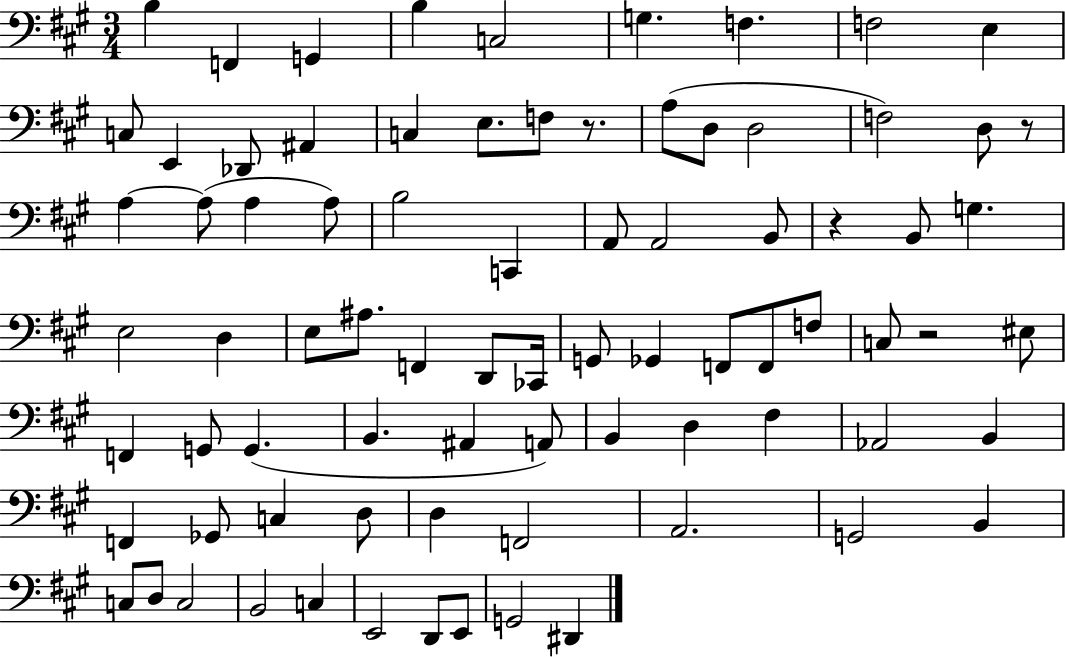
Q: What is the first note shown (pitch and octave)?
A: B3